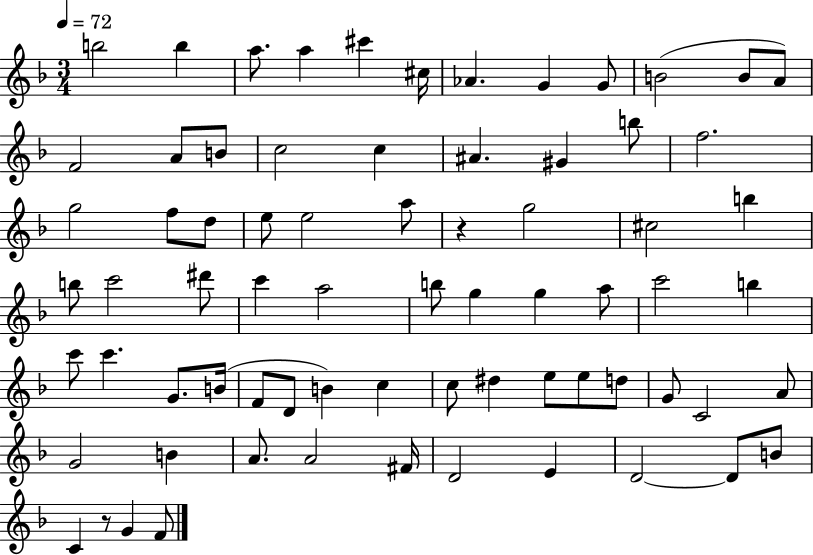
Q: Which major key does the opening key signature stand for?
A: F major